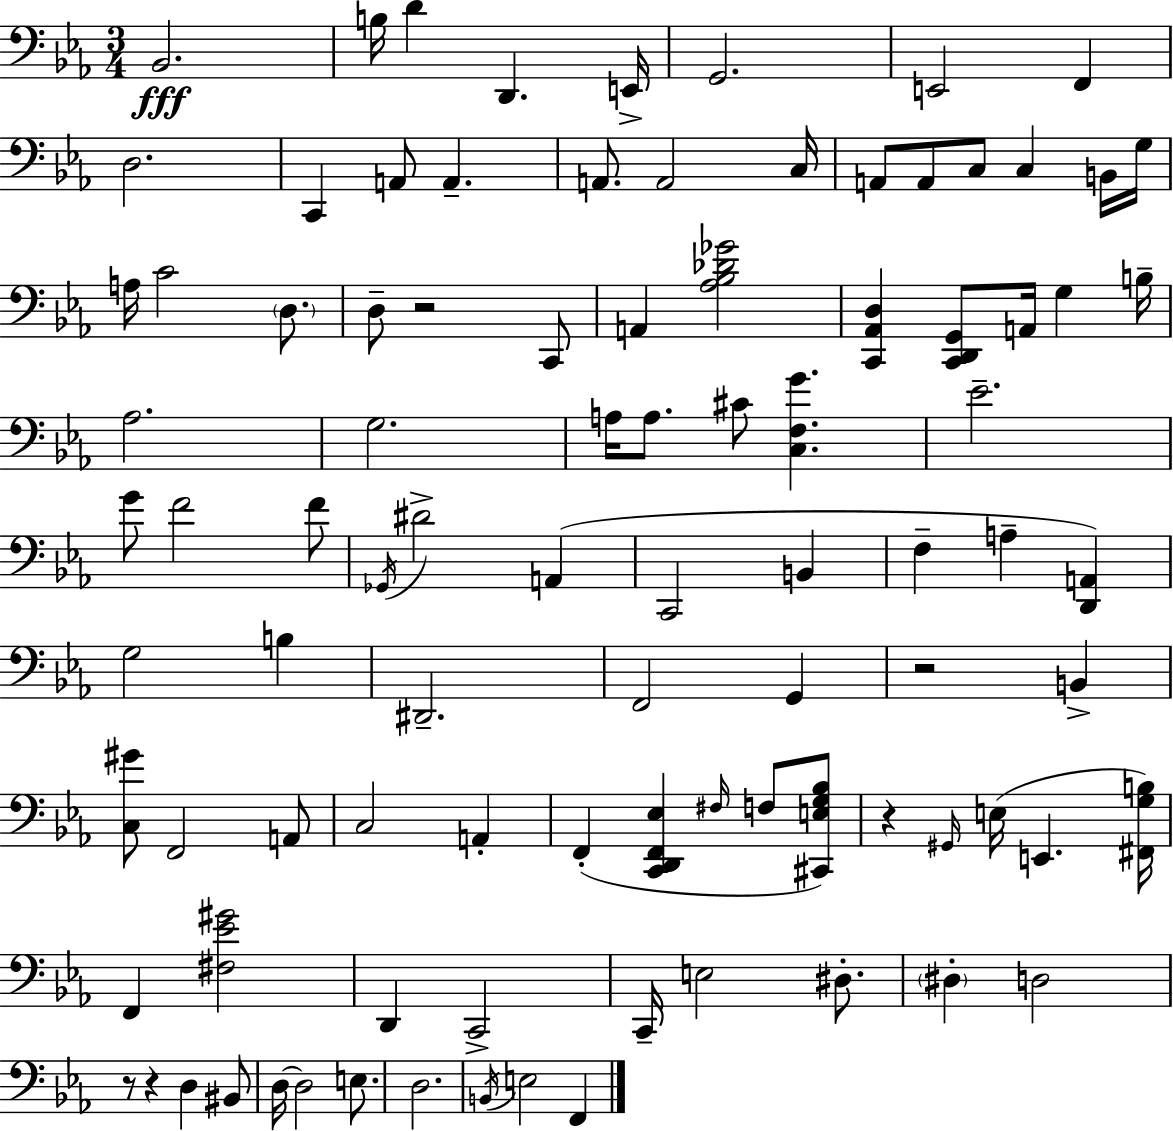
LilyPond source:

{
  \clef bass
  \numericTimeSignature
  \time 3/4
  \key ees \major
  bes,2.\fff | b16 d'4 d,4. e,16-> | g,2. | e,2 f,4 | \break d2. | c,4 a,8 a,4.-- | a,8. a,2 c16 | a,8 a,8 c8 c4 b,16 g16 | \break a16 c'2 \parenthesize d8. | d8-- r2 c,8 | a,4 <aes bes des' ges'>2 | <c, aes, d>4 <c, d, g,>8 a,16 g4 b16-- | \break aes2. | g2. | a16 a8. cis'8 <c f g'>4. | ees'2.-- | \break g'8 f'2 f'8 | \acciaccatura { ges,16 } dis'2-> a,4( | c,2 b,4 | f4-- a4-- <d, a,>4) | \break g2 b4 | dis,2.-- | f,2 g,4 | r2 b,4-> | \break <c gis'>8 f,2 a,8 | c2 a,4-. | f,4-.( <c, d, f, ees>4 \grace { fis16 } f8 <cis, e g bes>8) | r4 \grace { gis,16 }( e16 e,4. <fis, g b>16) | \break f,4 <fis ees' gis'>2 | d,4 c,2-> | c,16-- e2 dis8.-. | \parenthesize dis4-. d2 | \break r8 r4 d4 bis,8 | d16~ d2 e8. | d2. | \acciaccatura { b,16 } e2 f,4 | \break \bar "|."
}